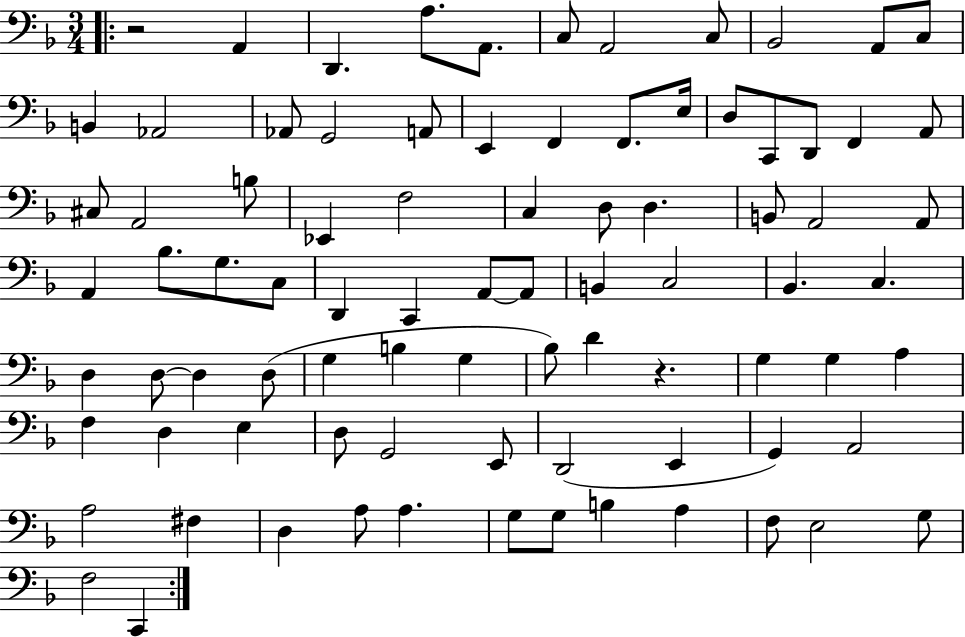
X:1
T:
M:3/4
L:1/8
K:F clef=bass
|: z4 A,,2 | D,,3 A,3/2 A,,3/2 | C, A,,4 C, | B,,4 A,, C, |
=B,,2 _A,,4 | _A,, G,,4 =A,, | E,,2 F,,2 F,,3/2 E,/2 | D, C,, D,, F,,2 A,, |
^C, A,,4 =B, | _E,,2 F,4 | C,2 D, D,3 | =B,, A,,4 A,, |
A,,2 B,3/2 G,3/2 C, | D,,2 C,,2 A,,- A,, | =B,,2 C,4 | B,,3 C,3 |
D,2 D,- D,2 (D, | G,2 =B,2 G,2 | B,) D2 z3 | G,2 G,2 A,2 |
F,2 D,2 E,2 | D, G,,4 E,, | (D,,4 E,,2 | G,,2) A,,4 |
A,4 ^F,2 | D,2 A, A,3 | G, G, =B,2 A,2 | F, E,4 G, |
F,4 C,,2 :|